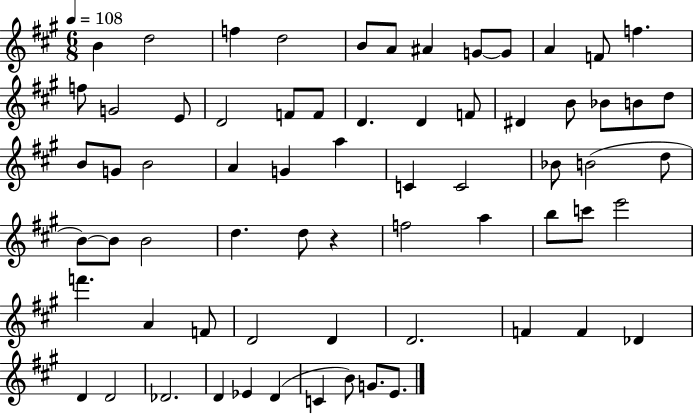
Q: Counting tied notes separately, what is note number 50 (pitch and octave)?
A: F4